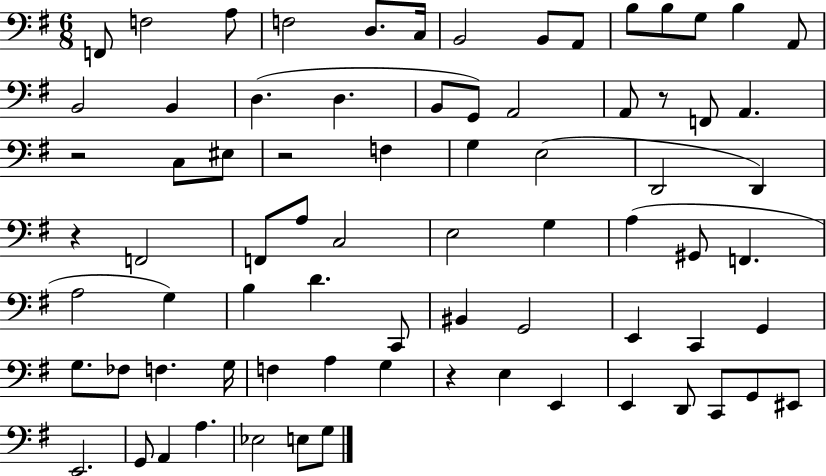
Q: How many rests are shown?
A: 5